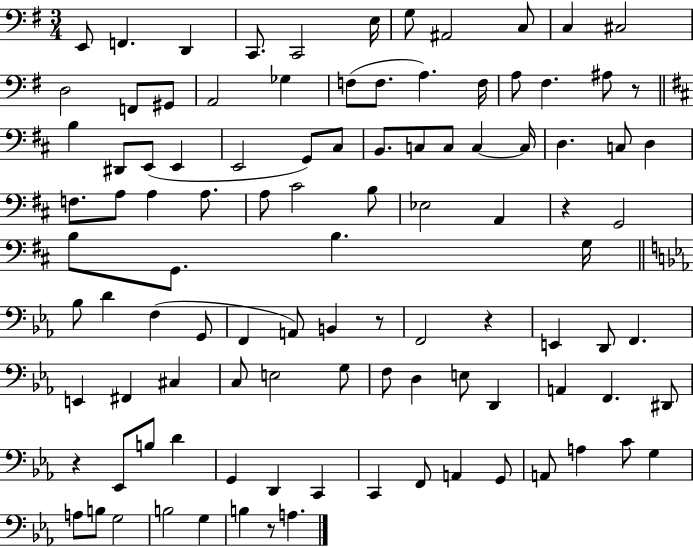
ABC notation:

X:1
T:
M:3/4
L:1/8
K:G clef=bass
E,, =F,,3 D,,2 | C,,3/2 C,,4 E,/2 | G, ^A,,4 C, | C,2 ^C,4 |
D,4 =F,, ^G,, | A,,4 _G,2 | (=F, =F,3/2 A,3) =F,/2 | A, F,3 ^A, z ||
K:D clef=bass
B,2 ^D,, (E,, E,,2 | E,,4 G,,) C, | B,,3/2 =C, =C, =C,2- =C,/2 | D,3 =C, D,2 |
=F,3/2 A, A,2 A,3/2 | A, C4 B, | _E,4 A,,2 | z2 G,,4 |
B, G,,3/2 B,3 G,/2 ||
K:Cm clef=bass
B, D2 (F,2 G,, | F,,2 =A,,) =B,,2 z | F,,4 z2 | =E,,2 D,, F,,3 |
=E,,2 ^F,,2 ^C,2 | C, =E,4 G, | F, D,2 =E, D,,2 | =A,,2 F,,3 ^D,, |
z2 E,, =B, D2 | G,,2 D,,2 C,,2 | C,,2 F,, =A,,2 G,, | =A,, =A,2 C G,2 |
=A, =B, G,4 | =B,4 G,2 | =B,2 z =A,3 |]